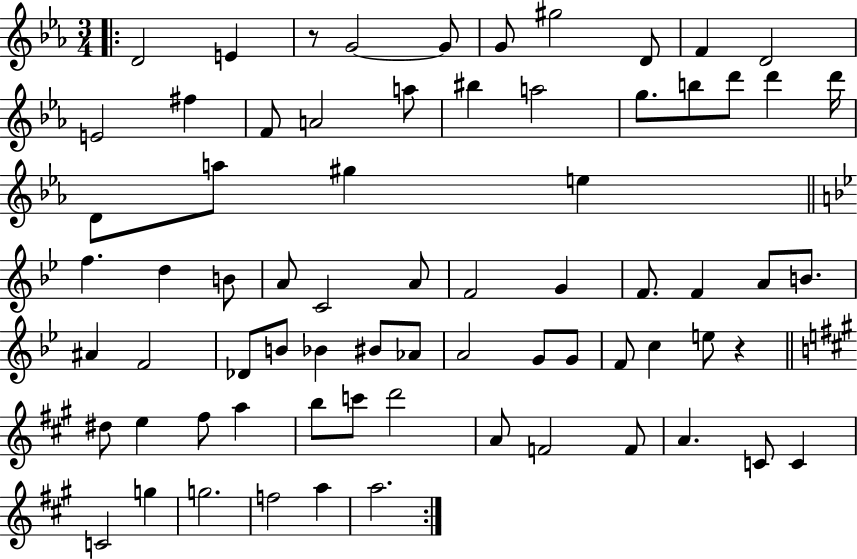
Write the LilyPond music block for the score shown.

{
  \clef treble
  \numericTimeSignature
  \time 3/4
  \key ees \major
  \repeat volta 2 { \bar ".|:" d'2 e'4 | r8 g'2~ g'8 | g'8 gis''2 d'8 | f'4 d'2 | \break e'2 fis''4 | f'8 a'2 a''8 | bis''4 a''2 | g''8. b''8 d'''8 d'''4 d'''16 | \break d'8 a''8 gis''4 e''4 | \bar "||" \break \key g \minor f''4. d''4 b'8 | a'8 c'2 a'8 | f'2 g'4 | f'8. f'4 a'8 b'8. | \break ais'4 f'2 | des'8 b'8 bes'4 bis'8 aes'8 | a'2 g'8 g'8 | f'8 c''4 e''8 r4 | \break \bar "||" \break \key a \major dis''8 e''4 fis''8 a''4 | b''8 c'''8 d'''2 | a'8 f'2 f'8 | a'4. c'8 c'4 | \break c'2 g''4 | g''2. | f''2 a''4 | a''2. | \break }
}